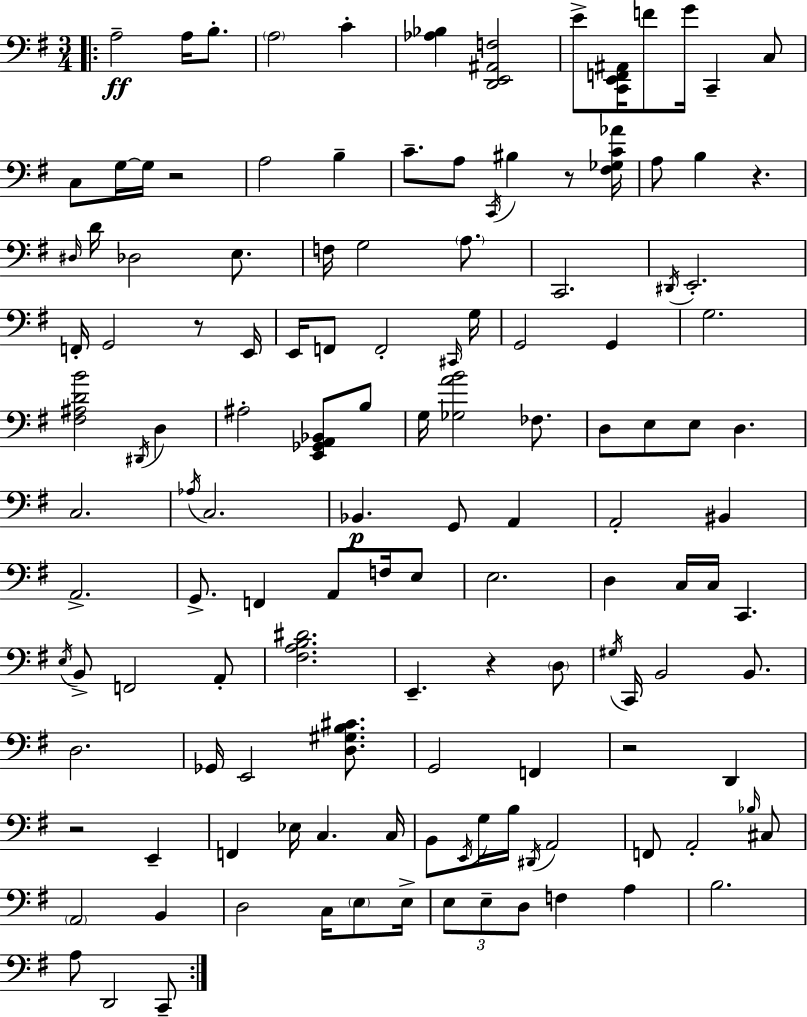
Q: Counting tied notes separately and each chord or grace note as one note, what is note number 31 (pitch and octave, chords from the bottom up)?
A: G3